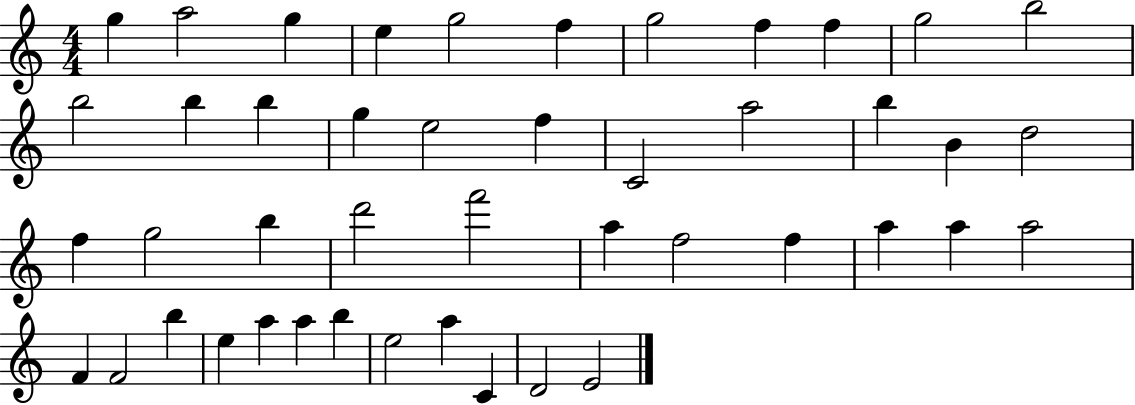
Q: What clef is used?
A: treble